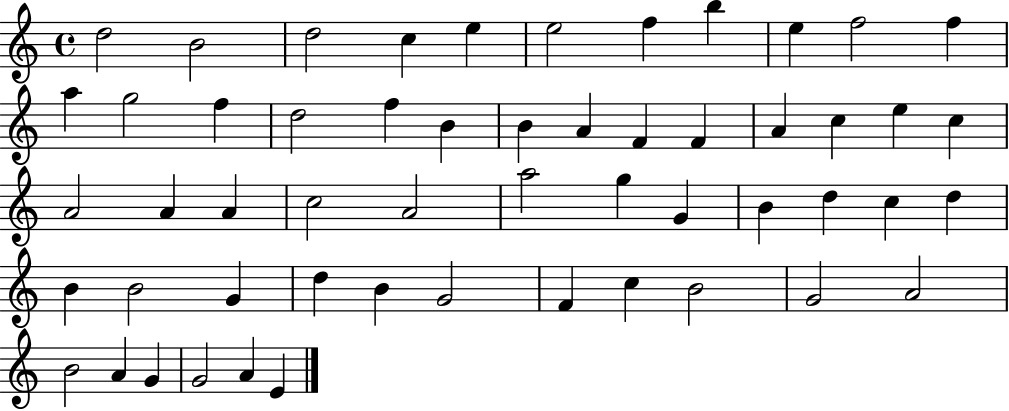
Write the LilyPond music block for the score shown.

{
  \clef treble
  \time 4/4
  \defaultTimeSignature
  \key c \major
  d''2 b'2 | d''2 c''4 e''4 | e''2 f''4 b''4 | e''4 f''2 f''4 | \break a''4 g''2 f''4 | d''2 f''4 b'4 | b'4 a'4 f'4 f'4 | a'4 c''4 e''4 c''4 | \break a'2 a'4 a'4 | c''2 a'2 | a''2 g''4 g'4 | b'4 d''4 c''4 d''4 | \break b'4 b'2 g'4 | d''4 b'4 g'2 | f'4 c''4 b'2 | g'2 a'2 | \break b'2 a'4 g'4 | g'2 a'4 e'4 | \bar "|."
}